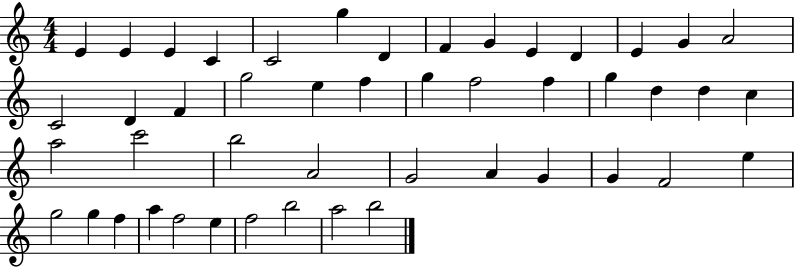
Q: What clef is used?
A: treble